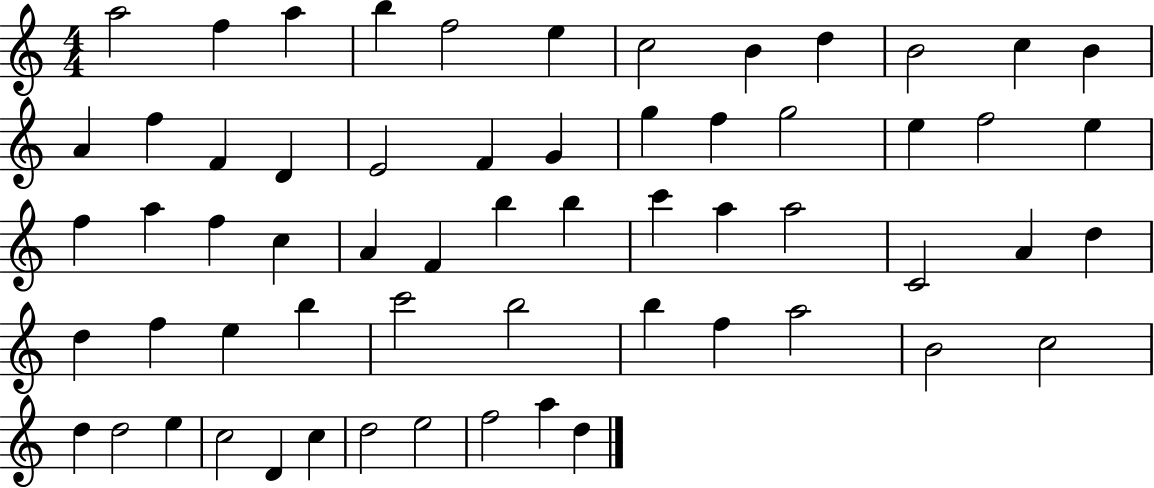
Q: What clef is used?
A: treble